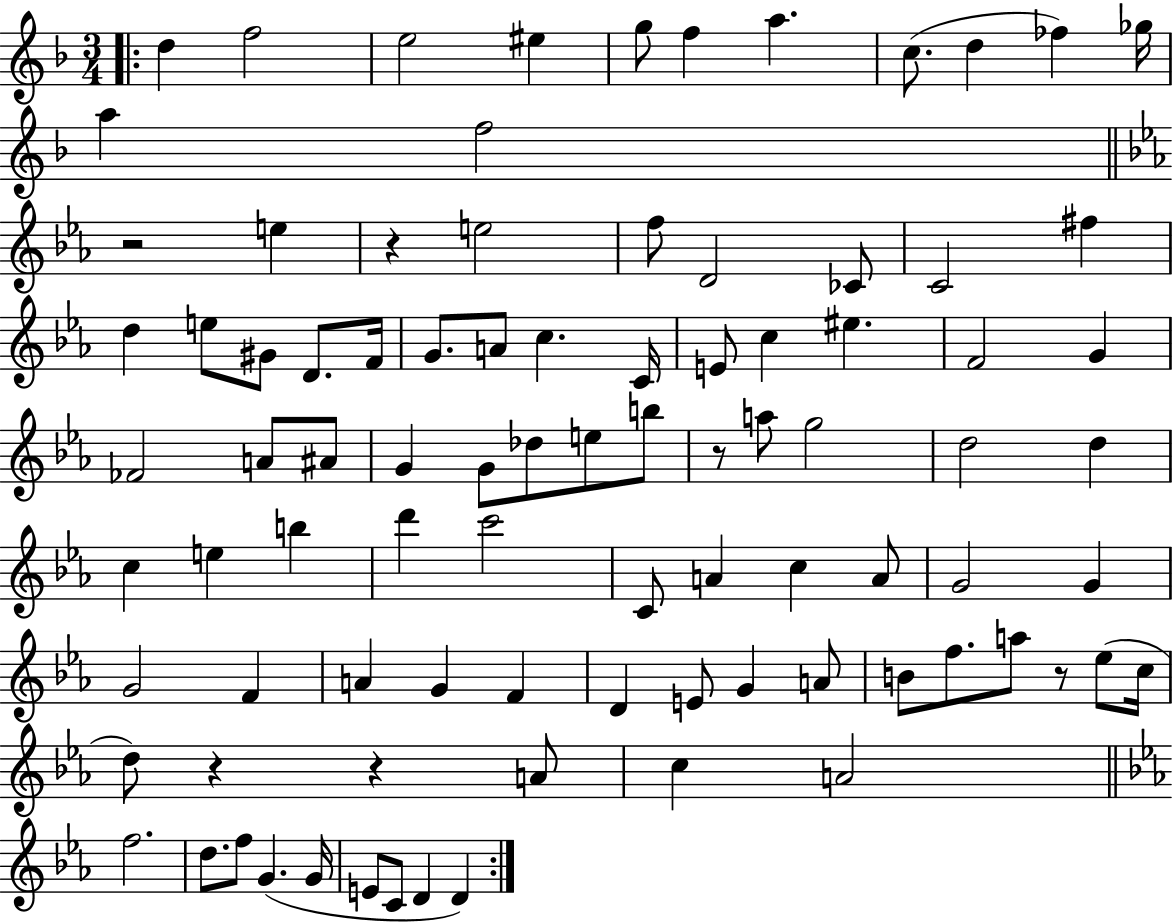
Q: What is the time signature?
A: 3/4